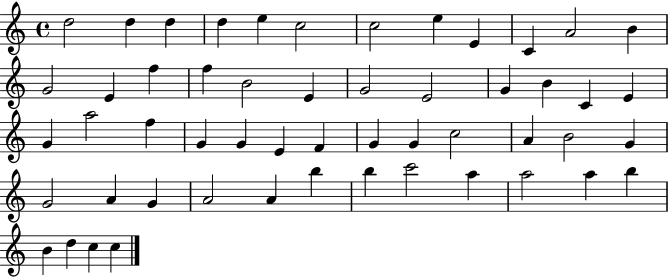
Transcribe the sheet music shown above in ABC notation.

X:1
T:
M:C
L:1/8
K:C
d4 d2 d2 | d2 e2 c4 | c4 e2 E2 | C2 A4 B2 |
G4 E2 f2 | f2 B4 E2 | G4 E4 | G2 B2 C2 E2 |
G2 a4 f2 | G2 G2 E2 F2 | G2 G2 c4 | A2 B4 G2 |
G4 A2 G2 | A4 A2 b2 | b2 c'4 a2 | a4 a2 b2 |
B2 d2 c2 c2 |]